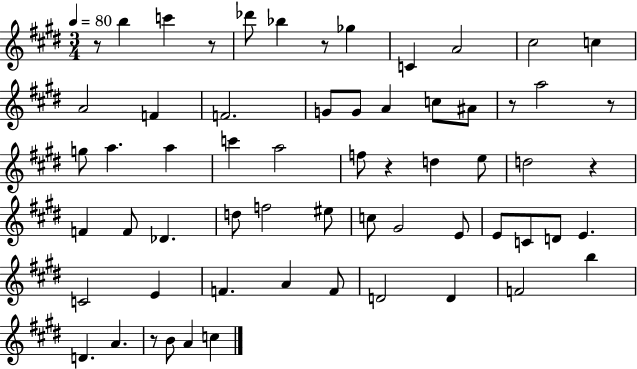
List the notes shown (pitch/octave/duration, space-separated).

R/e B5/q C6/q R/e Db6/e Bb5/q R/e Gb5/q C4/q A4/h C#5/h C5/q A4/h F4/q F4/h. G4/e G4/e A4/q C5/e A#4/e R/e A5/h R/e G5/e A5/q. A5/q C6/q A5/h F5/e R/q D5/q E5/e D5/h R/q F4/q F4/e Db4/q. D5/e F5/h E#5/e C5/e G#4/h E4/e E4/e C4/e D4/e E4/q. C4/h E4/q F4/q. A4/q F4/e D4/h D4/q F4/h B5/q D4/q. A4/q. R/e B4/e A4/q C5/q